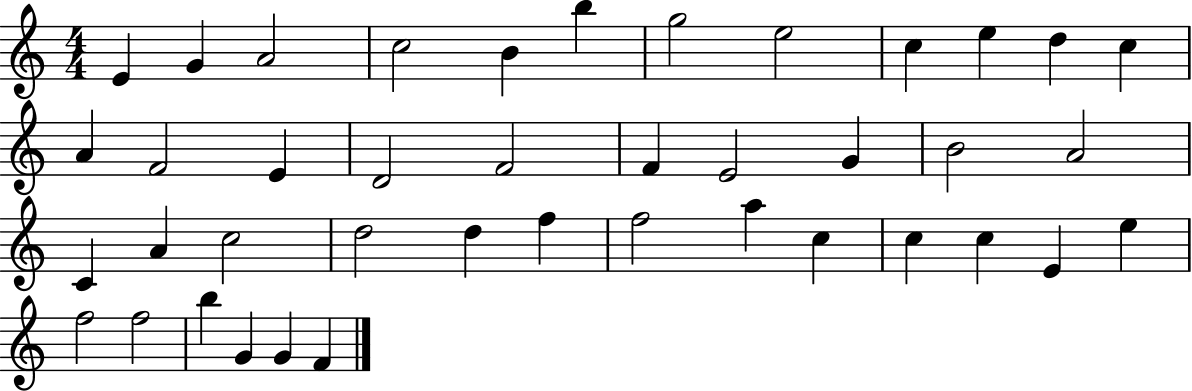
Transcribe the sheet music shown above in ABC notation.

X:1
T:
M:4/4
L:1/8
K:C
E2 G2 A4 | c4 B2 b2 | g4 e4 | c2 e2 d2 c2 |
A2 F4 E2 | D4 F4 | F2 E4 G2 | B4 A4 |
C2 A2 c4 | d4 d2 f2 | f4 a2 c2 | c2 c2 E2 e2 |
f4 f4 | b2 G2 G2 F2 |]